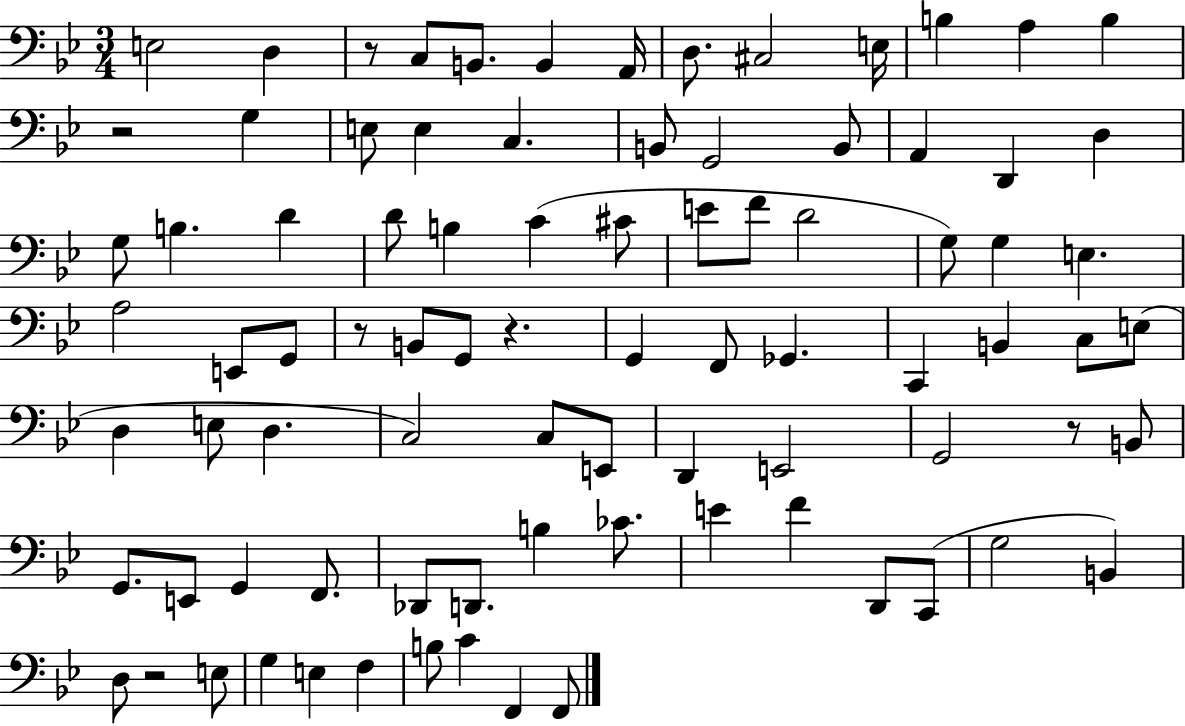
{
  \clef bass
  \numericTimeSignature
  \time 3/4
  \key bes \major
  e2 d4 | r8 c8 b,8. b,4 a,16 | d8. cis2 e16 | b4 a4 b4 | \break r2 g4 | e8 e4 c4. | b,8 g,2 b,8 | a,4 d,4 d4 | \break g8 b4. d'4 | d'8 b4 c'4( cis'8 | e'8 f'8 d'2 | g8) g4 e4. | \break a2 e,8 g,8 | r8 b,8 g,8 r4. | g,4 f,8 ges,4. | c,4 b,4 c8 e8( | \break d4 e8 d4. | c2) c8 e,8 | d,4 e,2 | g,2 r8 b,8 | \break g,8. e,8 g,4 f,8. | des,8 d,8. b4 ces'8. | e'4 f'4 d,8 c,8( | g2 b,4) | \break d8 r2 e8 | g4 e4 f4 | b8 c'4 f,4 f,8 | \bar "|."
}